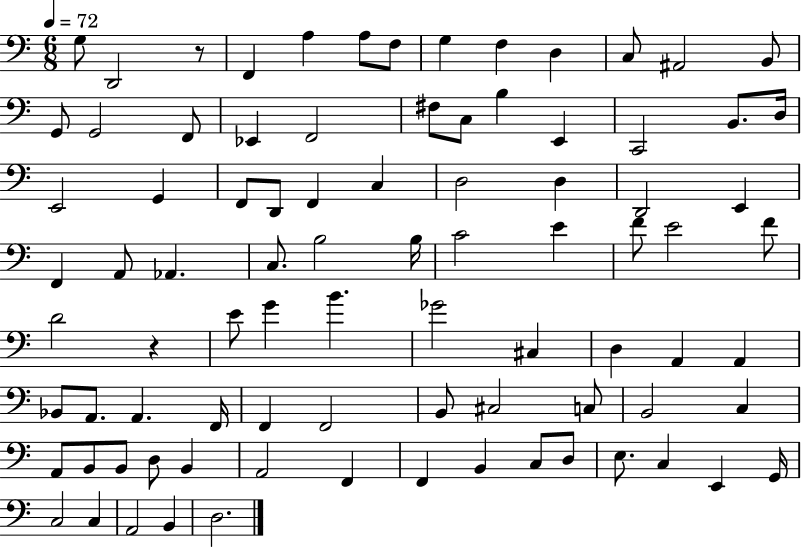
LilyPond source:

{
  \clef bass
  \numericTimeSignature
  \time 6/8
  \key c \major
  \tempo 4 = 72
  g8 d,2 r8 | f,4 a4 a8 f8 | g4 f4 d4 | c8 ais,2 b,8 | \break g,8 g,2 f,8 | ees,4 f,2 | fis8 c8 b4 e,4 | c,2 b,8. d16 | \break e,2 g,4 | f,8 d,8 f,4 c4 | d2 d4 | d,2 e,4 | \break f,4 a,8 aes,4. | c8. b2 b16 | c'2 e'4 | f'8 e'2 f'8 | \break d'2 r4 | e'8 g'4 b'4. | ges'2 cis4 | d4 a,4 a,4 | \break bes,8 a,8. a,4. f,16 | f,4 f,2 | b,8 cis2 c8 | b,2 c4 | \break a,8 b,8 b,8 d8 b,4 | a,2 f,4 | f,4 b,4 c8 d8 | e8. c4 e,4 g,16 | \break c2 c4 | a,2 b,4 | d2. | \bar "|."
}